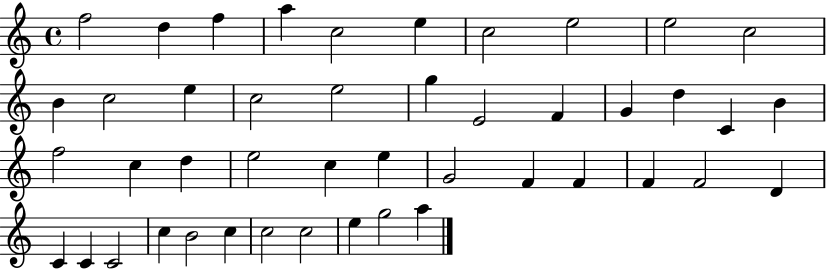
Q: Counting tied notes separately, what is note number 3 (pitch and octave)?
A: F5